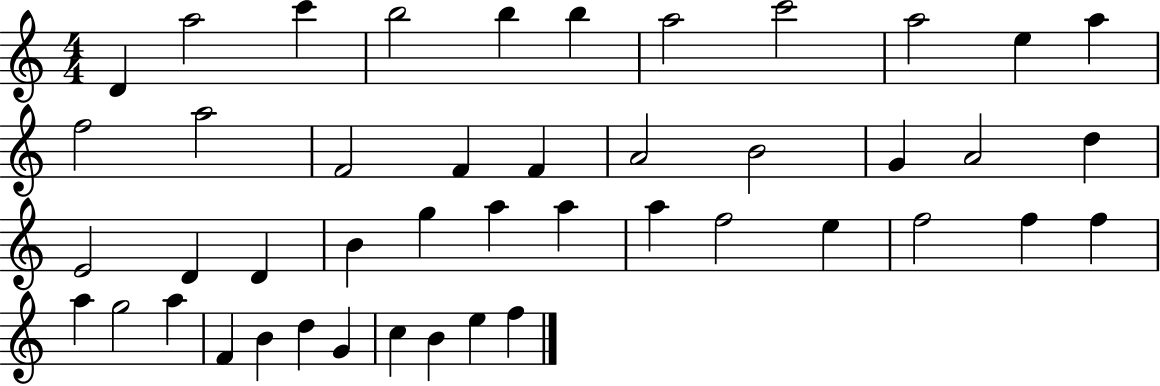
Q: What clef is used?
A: treble